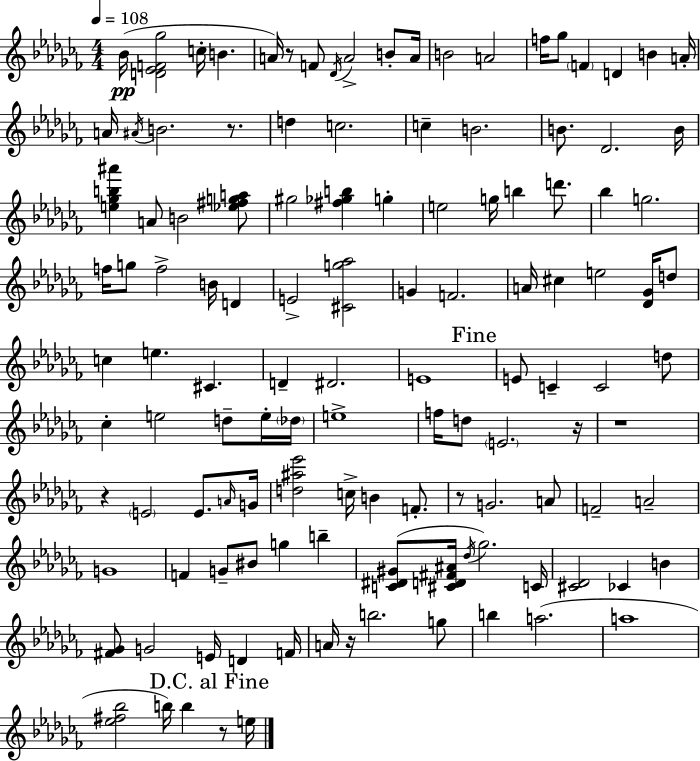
{
  \clef treble
  \numericTimeSignature
  \time 4/4
  \key aes \minor
  \tempo 4 = 108
  bes'16(\pp <d' ees' f' ges''>2 c''16-. b'4. | a'16) r8 f'8 \acciaccatura { des'16 } a'2-> b'8-. a'16 | b'2 a'2 | f''16 ges''8 \parenthesize f'4 d'4 b'4 a'16-. | \break a'16 \acciaccatura { ais'16 } b'2. r8. | d''4 c''2. | c''4-- b'2. | b'8. des'2. b'16 | \break <e'' ges'' b'' ais'''>4 a'8 b'2 <ees'' fis'' g'' a''>8 | gis''2 <fis'' ges'' b''>4 g''4-. | e''2 g''16 b''4 d'''8. | bes''4 g''2. | \break f''16 g''8 f''2-> b'16 d'4 | e'2-> <cis' g'' aes''>2 | g'4 f'2. | a'16 cis''4 e''2 <des' ges'>16 d''8 | \break c''4 e''4. cis'4. | d'4-- dis'2. | e'1 | \once \override Score.RehearsalMark.break-visibility = #begin-of-line-invisible \once \override Score.RehearsalMark.self-alignment-X = #RIGHT \mark "Fine" e'8 c'4-- c'2 d''8 | \break ces''4-. e''2 d''8-- e''16-. \parenthesize des''16 | e''1-> | f''16 d''8 \parenthesize e'2. r16 | r1 | \break r4 \parenthesize e'2 e'8. \grace { a'16 } g'16 | <d'' ais'' ees'''>2 c''16-> b'4 f'8.-. | r8 g'2. a'8 | f'2-- a'2-- | \break g'1 | f'4 g'8-- bis'8 g''4 b''4-- | <c' dis' gis'>8( <cis' d' fis' ais'>16 \acciaccatura { des''16 } ges''2.) c'16 | <cis' des'>2 ces'4 b'4 | \break <fis' ges'>8 g'2 e'16 d'4 f'16 | a'16 r16 b''2. g''8 | b''4 a''2.( | a''1 | \break <ees'' fis'' bes''>2 b''16) b''4 r8 e''16 | \once \override Score.RehearsalMark.break-visibility = #begin-of-line-invisible \once \override Score.RehearsalMark.self-alignment-X = #RIGHT \mark "D.C. al Fine" \bar "|."
}